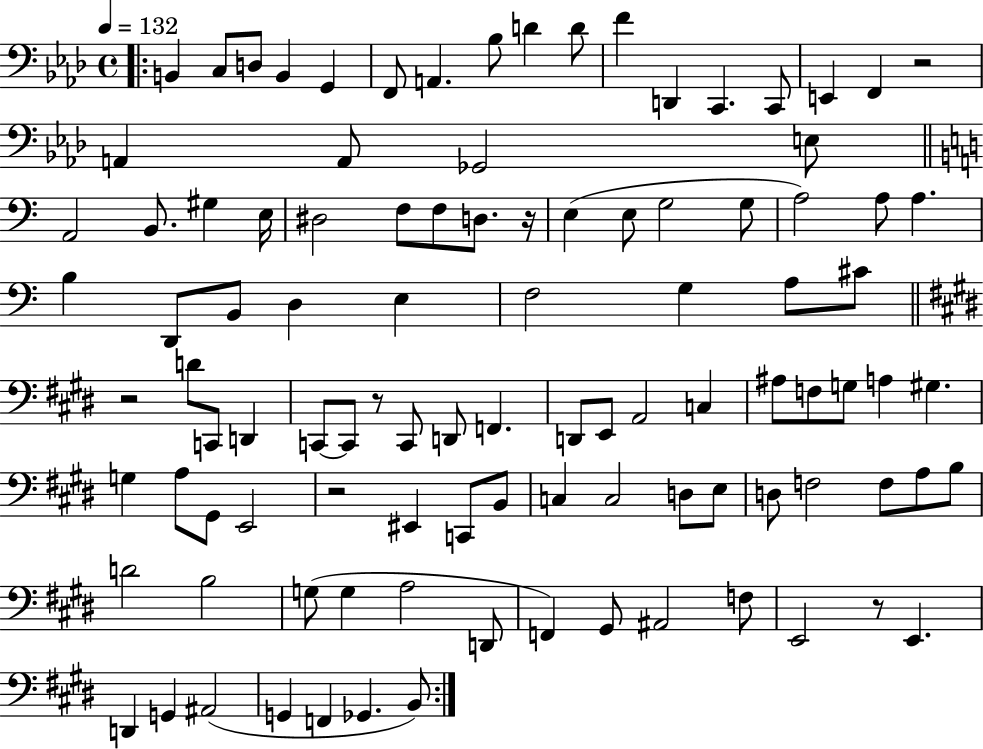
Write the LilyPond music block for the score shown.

{
  \clef bass
  \time 4/4
  \defaultTimeSignature
  \key aes \major
  \tempo 4 = 132
  \repeat volta 2 { \bar ".|:" b,4 c8 d8 b,4 g,4 | f,8 a,4. bes8 d'4 d'8 | f'4 d,4 c,4. c,8 | e,4 f,4 r2 | \break a,4 a,8 ges,2 e8 | \bar "||" \break \key c \major a,2 b,8. gis4 e16 | dis2 f8 f8 d8. r16 | e4( e8 g2 g8 | a2) a8 a4. | \break b4 d,8 b,8 d4 e4 | f2 g4 a8 cis'8 | \bar "||" \break \key e \major r2 d'8 c,8 d,4 | c,8~ c,8 r8 c,8 d,8 f,4. | d,8 e,8 a,2 c4 | ais8 f8 g8 a4 gis4. | \break g4 a8 gis,8 e,2 | r2 eis,4 c,8 b,8 | c4 c2 d8 e8 | d8 f2 f8 a8 b8 | \break d'2 b2 | g8( g4 a2 d,8 | f,4) gis,8 ais,2 f8 | e,2 r8 e,4. | \break d,4 g,4 ais,2( | g,4 f,4 ges,4. b,8) | }
}